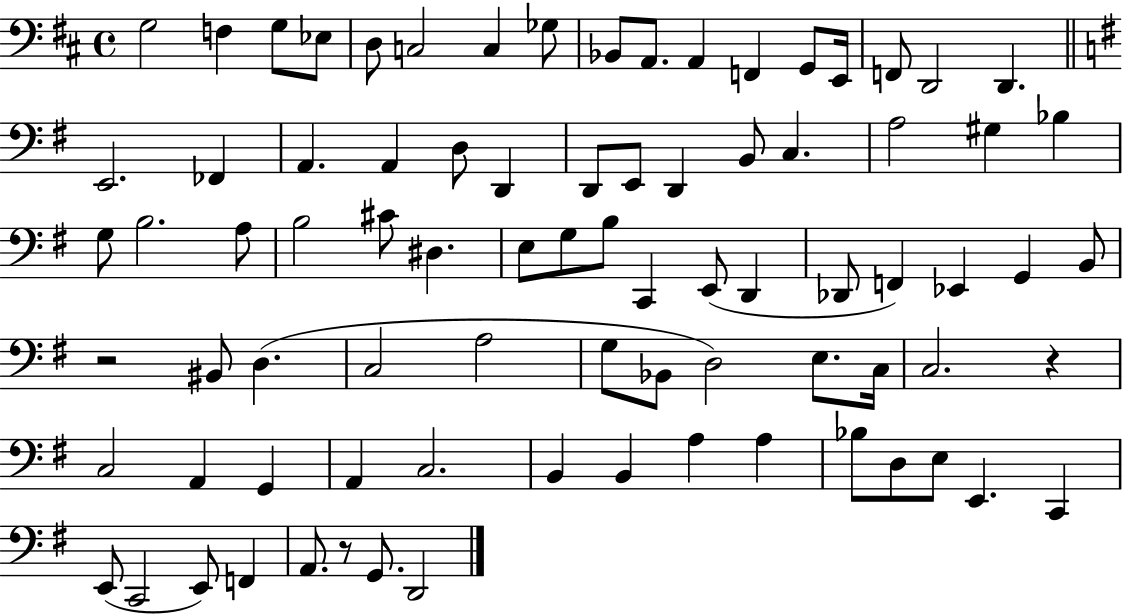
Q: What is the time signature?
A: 4/4